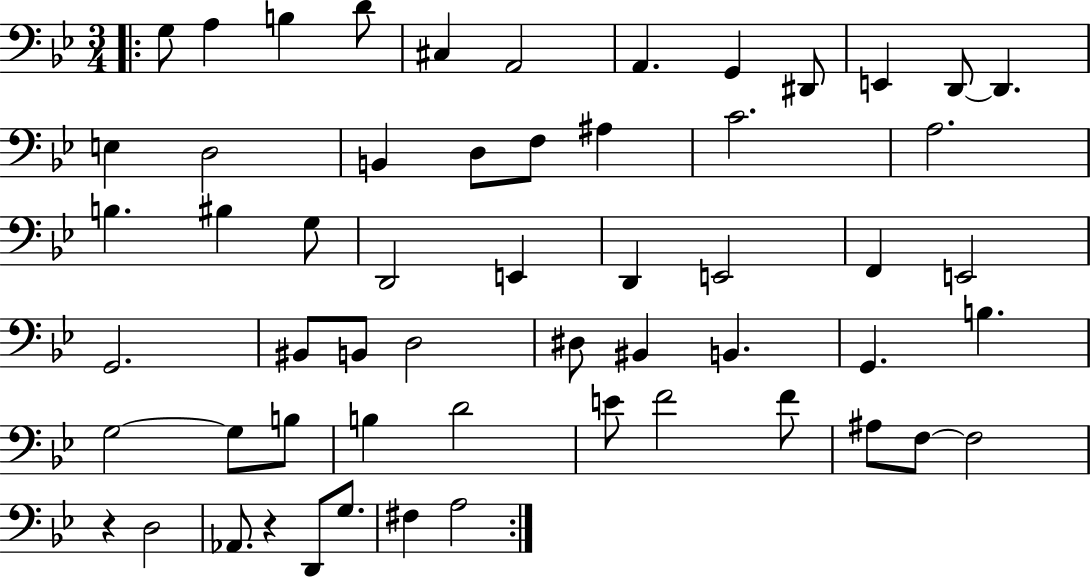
{
  \clef bass
  \numericTimeSignature
  \time 3/4
  \key bes \major
  \repeat volta 2 { \bar ".|:" g8 a4 b4 d'8 | cis4 a,2 | a,4. g,4 dis,8 | e,4 d,8~ d,4. | \break e4 d2 | b,4 d8 f8 ais4 | c'2. | a2. | \break b4. bis4 g8 | d,2 e,4 | d,4 e,2 | f,4 e,2 | \break g,2. | bis,8 b,8 d2 | dis8 bis,4 b,4. | g,4. b4. | \break g2~ g8 b8 | b4 d'2 | e'8 f'2 f'8 | ais8 f8~ f2 | \break r4 d2 | aes,8. r4 d,8 g8. | fis4 a2 | }
}